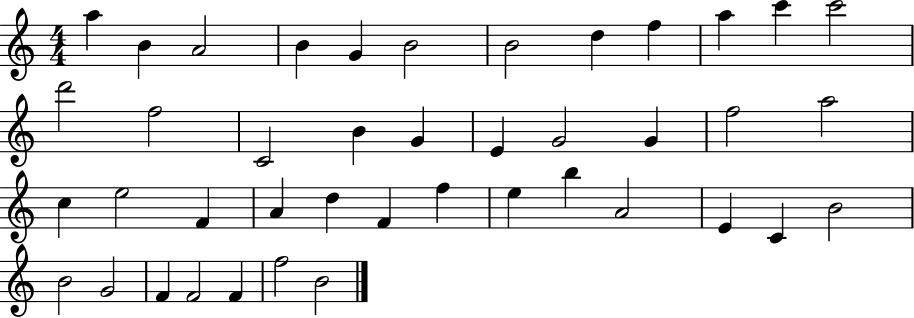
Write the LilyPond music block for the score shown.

{
  \clef treble
  \numericTimeSignature
  \time 4/4
  \key c \major
  a''4 b'4 a'2 | b'4 g'4 b'2 | b'2 d''4 f''4 | a''4 c'''4 c'''2 | \break d'''2 f''2 | c'2 b'4 g'4 | e'4 g'2 g'4 | f''2 a''2 | \break c''4 e''2 f'4 | a'4 d''4 f'4 f''4 | e''4 b''4 a'2 | e'4 c'4 b'2 | \break b'2 g'2 | f'4 f'2 f'4 | f''2 b'2 | \bar "|."
}